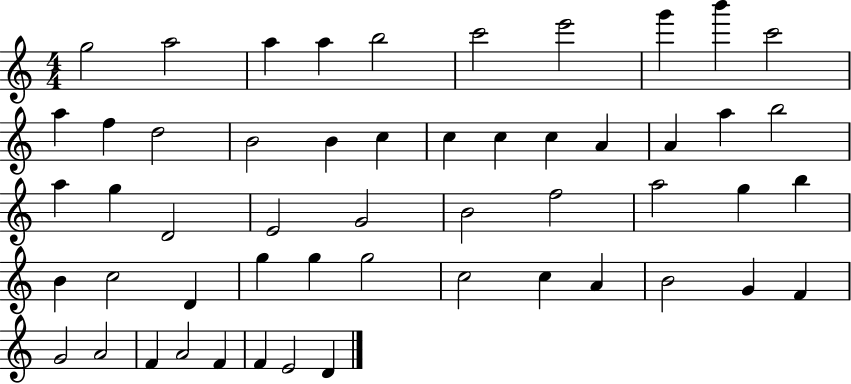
G5/h A5/h A5/q A5/q B5/h C6/h E6/h G6/q B6/q C6/h A5/q F5/q D5/h B4/h B4/q C5/q C5/q C5/q C5/q A4/q A4/q A5/q B5/h A5/q G5/q D4/h E4/h G4/h B4/h F5/h A5/h G5/q B5/q B4/q C5/h D4/q G5/q G5/q G5/h C5/h C5/q A4/q B4/h G4/q F4/q G4/h A4/h F4/q A4/h F4/q F4/q E4/h D4/q